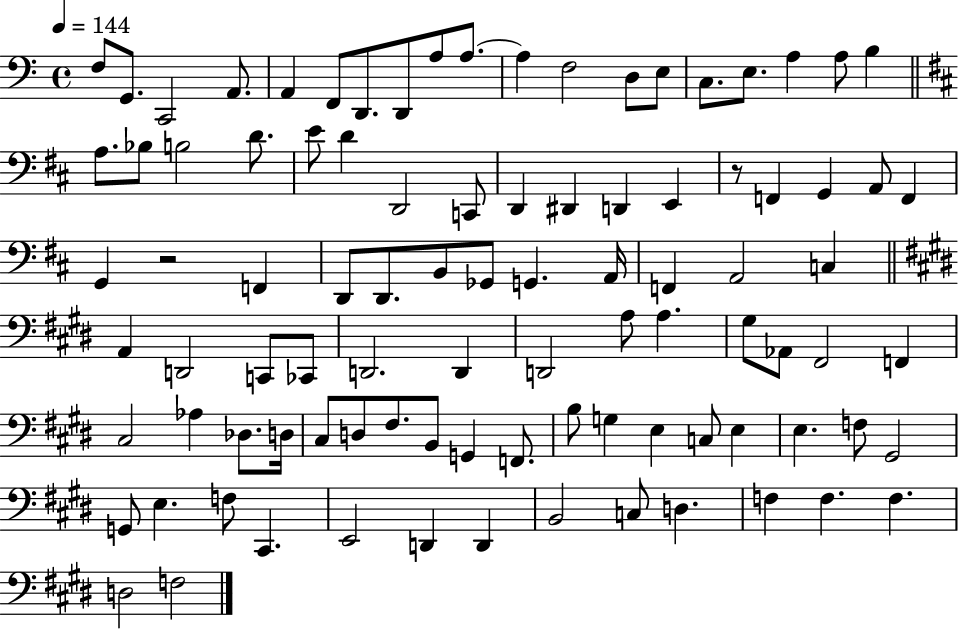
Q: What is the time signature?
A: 4/4